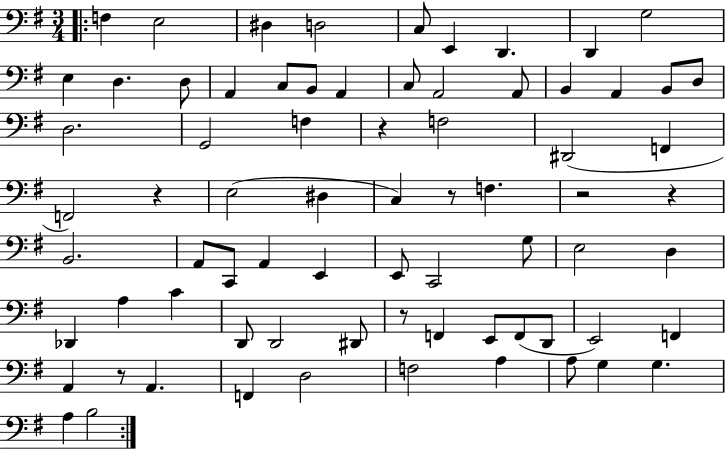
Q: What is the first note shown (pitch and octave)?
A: F3